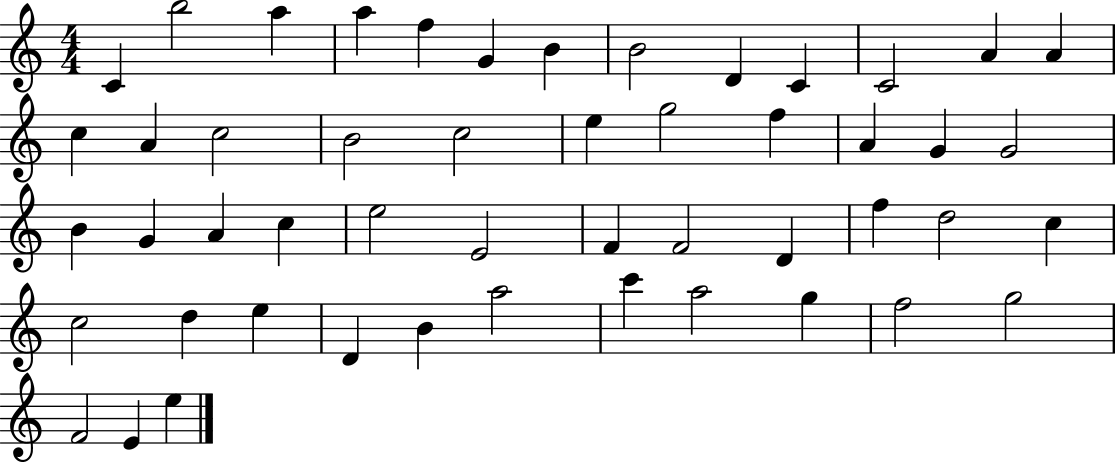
{
  \clef treble
  \numericTimeSignature
  \time 4/4
  \key c \major
  c'4 b''2 a''4 | a''4 f''4 g'4 b'4 | b'2 d'4 c'4 | c'2 a'4 a'4 | \break c''4 a'4 c''2 | b'2 c''2 | e''4 g''2 f''4 | a'4 g'4 g'2 | \break b'4 g'4 a'4 c''4 | e''2 e'2 | f'4 f'2 d'4 | f''4 d''2 c''4 | \break c''2 d''4 e''4 | d'4 b'4 a''2 | c'''4 a''2 g''4 | f''2 g''2 | \break f'2 e'4 e''4 | \bar "|."
}